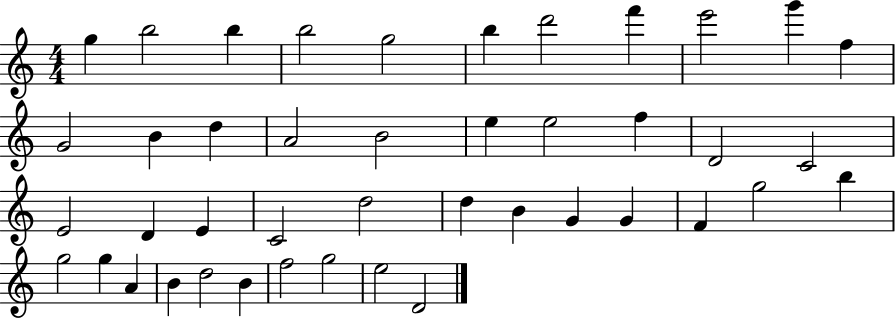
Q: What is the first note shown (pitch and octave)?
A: G5